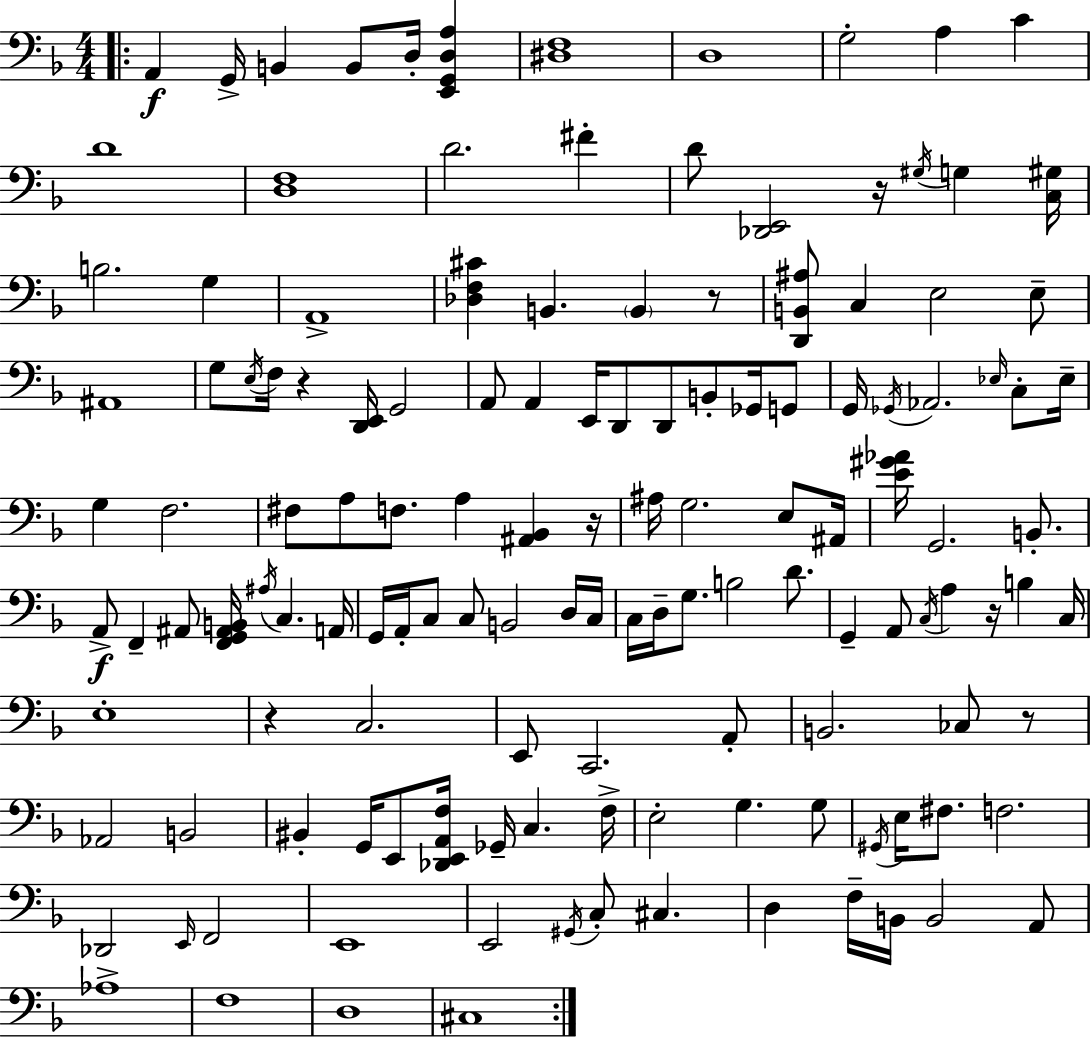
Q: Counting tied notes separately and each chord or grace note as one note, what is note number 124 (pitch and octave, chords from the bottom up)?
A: B2